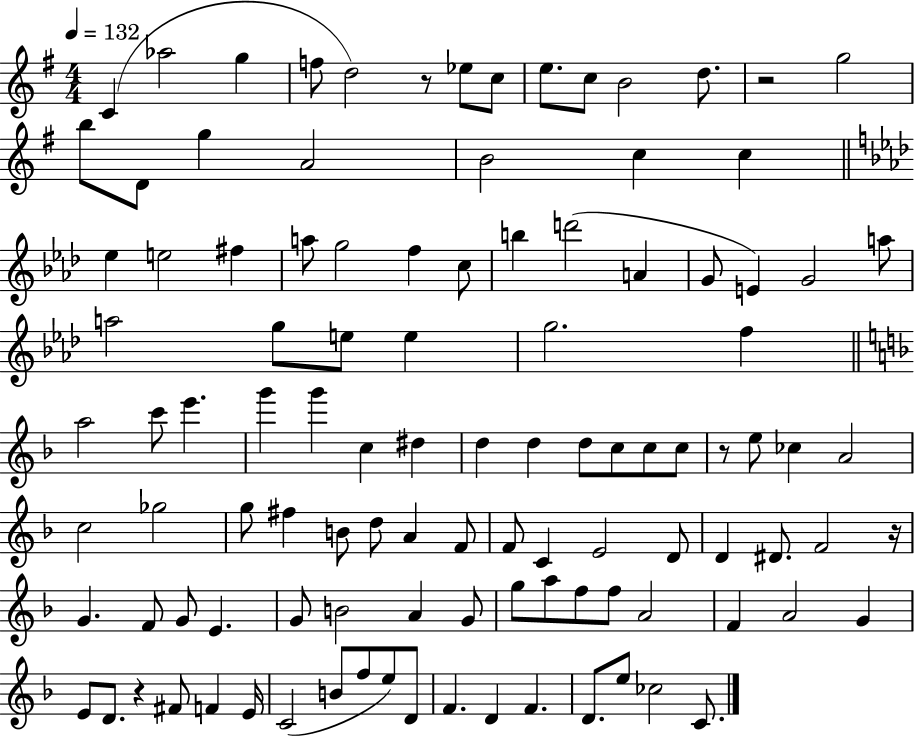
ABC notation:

X:1
T:
M:4/4
L:1/8
Q:1/4=132
K:G
(C2 _a4 g2 | =f d4) z _e c | e3/2 c B4 d3/2 | z4 g4 |
b D g2 A4 | B4 c2 c2 ||
K:Ab
e2 =e4 ^f2 | =a g4 f2 c | =b2 (=d'4 =A2 | G =E2) G4 =a |
=a4 g =e =e2 | g6 f2 ||
K:Dm
a4 c' e'3 | g'2 g'2 c2 ^d2 | d2 d2 d c c c | z e _c2 A4 |
c4 _g4 | g ^f2 =B d A2 =F | F C2 E4 D | D2 ^D3/2 F4 z/2 |
G3 F G E3 | G =B4 A2 G | g a f f A4 | F2 A4 G2 |
E D3/2 z2 ^F =F2 E/2 | (C4 =B f e) D | F3 D2 F3 | D3/2 e _c4 =C3/2 |]